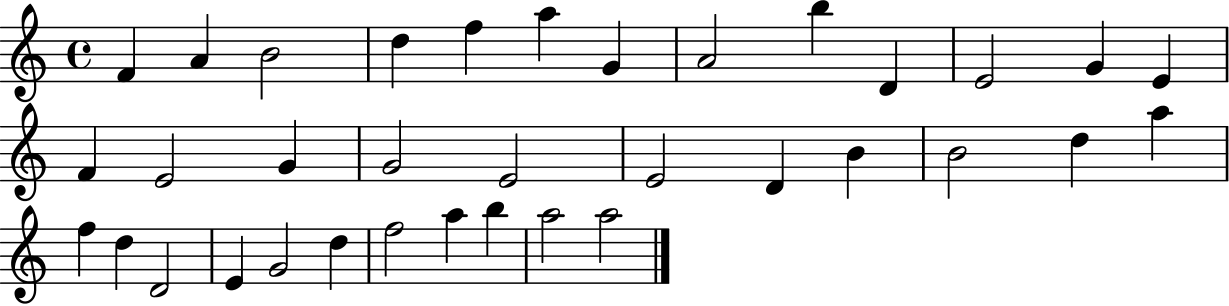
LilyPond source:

{
  \clef treble
  \time 4/4
  \defaultTimeSignature
  \key c \major
  f'4 a'4 b'2 | d''4 f''4 a''4 g'4 | a'2 b''4 d'4 | e'2 g'4 e'4 | \break f'4 e'2 g'4 | g'2 e'2 | e'2 d'4 b'4 | b'2 d''4 a''4 | \break f''4 d''4 d'2 | e'4 g'2 d''4 | f''2 a''4 b''4 | a''2 a''2 | \break \bar "|."
}